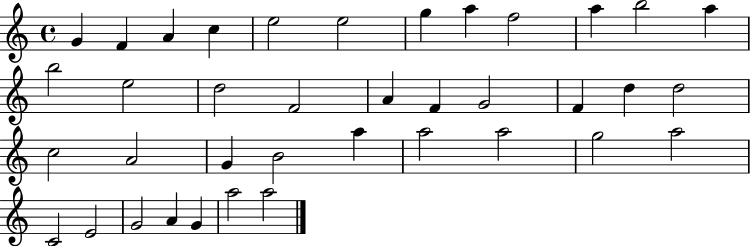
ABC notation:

X:1
T:
M:C
L:1/8
K:C
G2 F2 A2 c2 | e4 e4 | g2 a2 f4 | a2 b4 a2 |
b4 e4 | d4 F4 | A2 F2 G4 | F2 d2 d4 |
c4 A4 | G2 B4 a2 | a4 a4 | g4 a4 |
C4 E4 | G4 A2 G2 | a4 a4 |]